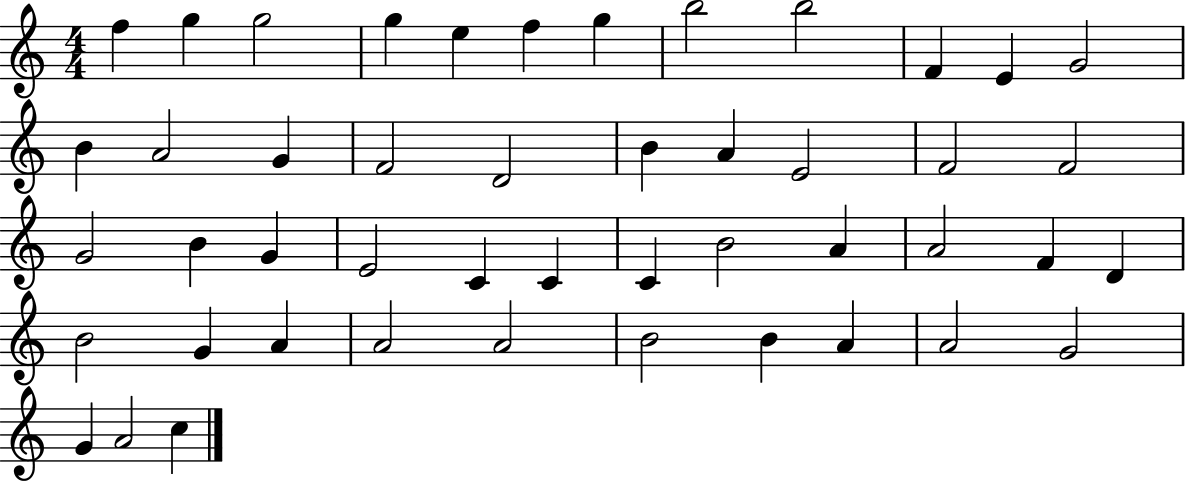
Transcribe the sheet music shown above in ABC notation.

X:1
T:
M:4/4
L:1/8
K:C
f2 g2 g4 | g2 e2 f2 g2 | b4 b4 | F2 E2 G4 |
B2 A4 G2 | F4 D4 | B2 A2 E4 | F4 F4 |
G4 B2 G2 | E4 C2 C2 | C2 B4 A2 | A4 F2 D2 |
B4 G2 A2 | A4 A4 | B4 B2 A2 | A4 G4 |
G2 A4 c2 |]